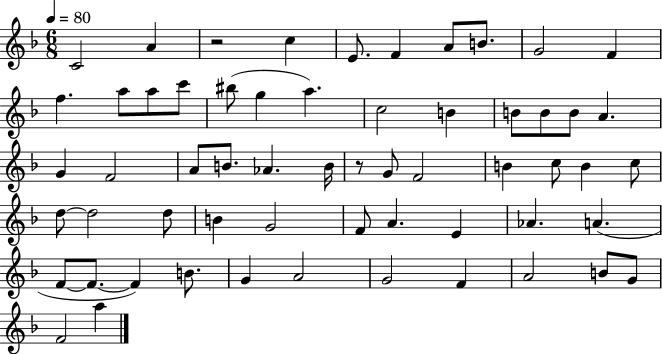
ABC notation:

X:1
T:
M:6/8
L:1/8
Q:1/4=80
K:F
C4 A2 | z4 c2 | E3/2 F2 A =B3/2 | G4 F2 |
f3 a a c' | (^b g2 a3) | c4 =B2 | =B =B =B A3 |
G2 F4 | A =B3/2 _A3 =B/2 | z G F4 | =B2 c =B2 c |
d- d4 d | =B2 G4 | F A3 E2 | _A3 (=A3 |
F- F3/2- F2) =B3/2 | G2 A4 | G4 F2 | A4 =B G |
F4 a2 |]